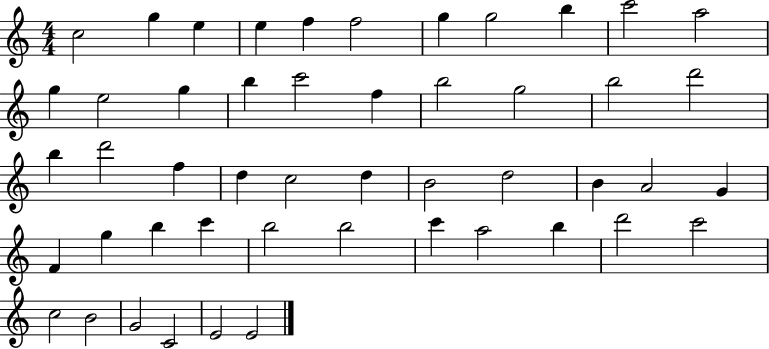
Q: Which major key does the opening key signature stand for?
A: C major